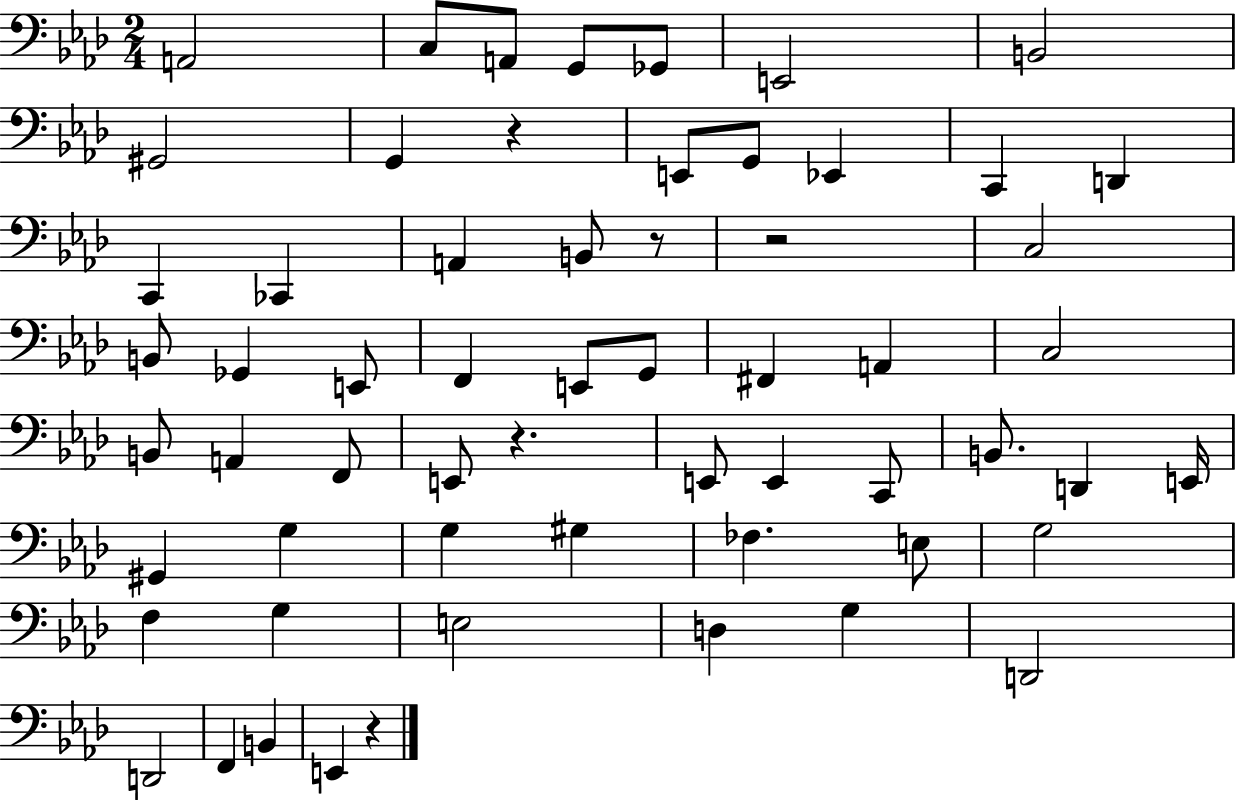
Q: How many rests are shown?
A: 5